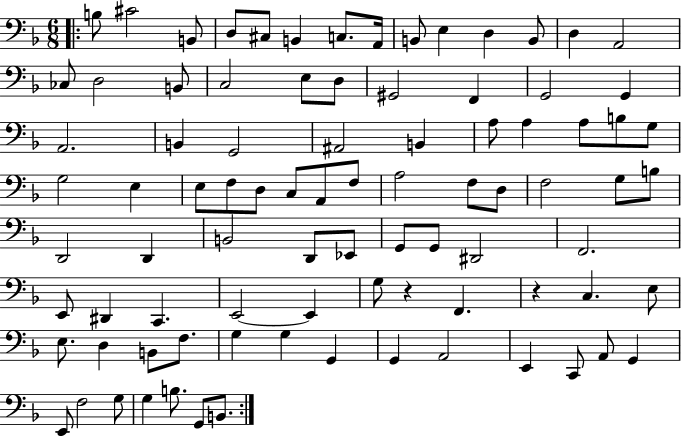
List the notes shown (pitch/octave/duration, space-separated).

B3/e C#4/h B2/e D3/e C#3/e B2/q C3/e. A2/s B2/e E3/q D3/q B2/e D3/q A2/h Cb3/e D3/h B2/e C3/h E3/e D3/e G#2/h F2/q G2/h G2/q A2/h. B2/q G2/h A#2/h B2/q A3/e A3/q A3/e B3/e G3/e G3/h E3/q E3/e F3/e D3/e C3/e A2/e F3/e A3/h F3/e D3/e F3/h G3/e B3/e D2/h D2/q B2/h D2/e Eb2/e G2/e G2/e D#2/h F2/h. E2/e D#2/q C2/q. E2/h E2/q G3/e R/q F2/q. R/q C3/q. E3/e E3/e. D3/q B2/e F3/e. G3/q G3/q G2/q G2/q A2/h E2/q C2/e A2/e G2/q E2/e F3/h G3/e G3/q B3/e. G2/e B2/e.